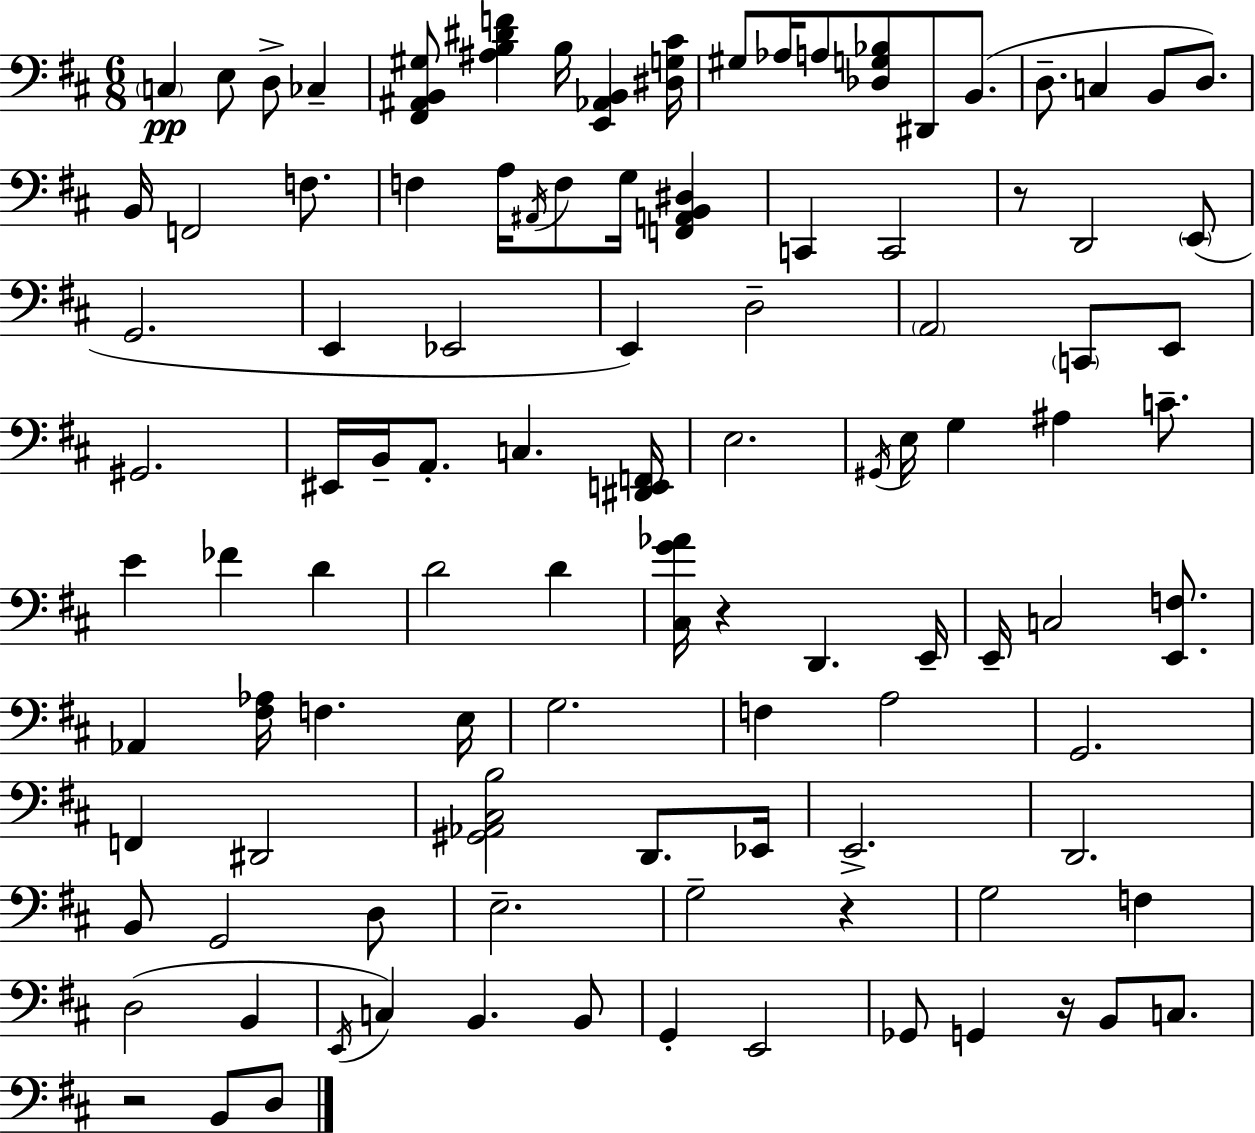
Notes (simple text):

C3/q E3/e D3/e Cb3/q [F#2,A#2,B2,G#3]/e [A#3,B3,D#4,F4]/q B3/s [E2,Ab2,B2]/q [D#3,G3,C#4]/s G#3/e Ab3/s A3/e [Db3,G3,Bb3]/e D#2/e B2/e. D3/e. C3/q B2/e D3/e. B2/s F2/h F3/e. F3/q A3/s {A#2/s} F3/e G3/s [F2,A2,B2,D#3]/q C2/q C2/h R/e D2/h E2/e G2/h. E2/q Eb2/h E2/q D3/h A2/h C2/e E2/e G#2/h. E#2/s B2/s A2/e. C3/q. [D#2,E2,F2]/s E3/h. {G#2/s} E3/s G3/q A#3/q C4/e. E4/q Fb4/q D4/q D4/h D4/q [C#3,G4,Ab4]/s R/q D2/q. E2/s E2/s C3/h [E2,F3]/e. Ab2/q [F#3,Ab3]/s F3/q. E3/s G3/h. F3/q A3/h G2/h. F2/q D#2/h [G#2,Ab2,C#3,B3]/h D2/e. Eb2/s E2/h. D2/h. B2/e G2/h D3/e E3/h. G3/h R/q G3/h F3/q D3/h B2/q {E2/s} C3/q B2/q. B2/e G2/q E2/h Gb2/e G2/q R/s B2/e C3/e. R/h B2/e D3/e